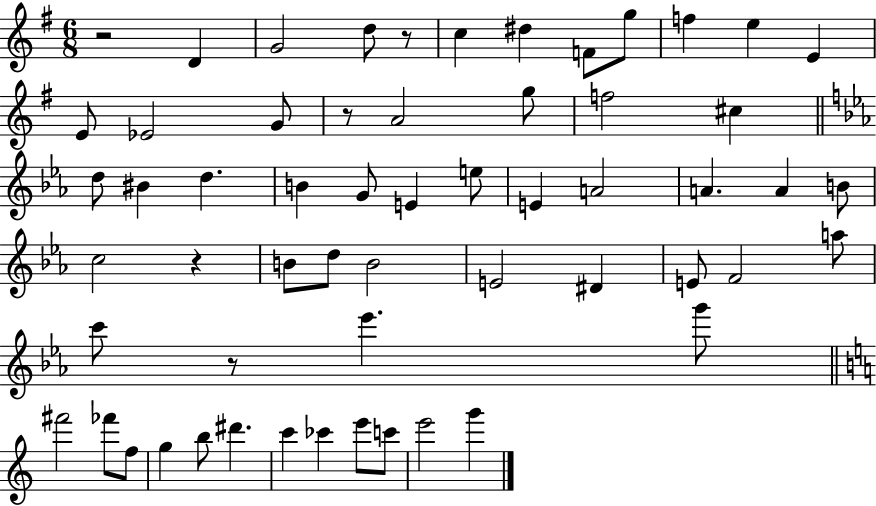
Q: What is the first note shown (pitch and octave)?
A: D4